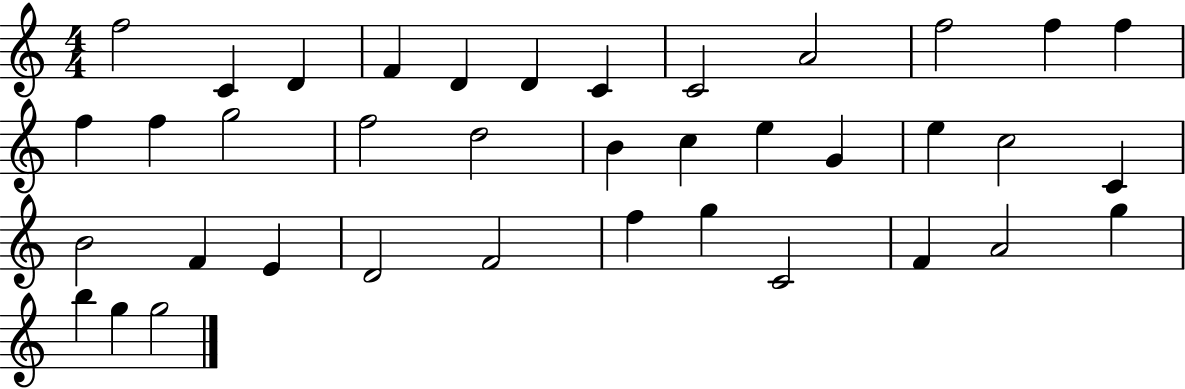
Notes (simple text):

F5/h C4/q D4/q F4/q D4/q D4/q C4/q C4/h A4/h F5/h F5/q F5/q F5/q F5/q G5/h F5/h D5/h B4/q C5/q E5/q G4/q E5/q C5/h C4/q B4/h F4/q E4/q D4/h F4/h F5/q G5/q C4/h F4/q A4/h G5/q B5/q G5/q G5/h